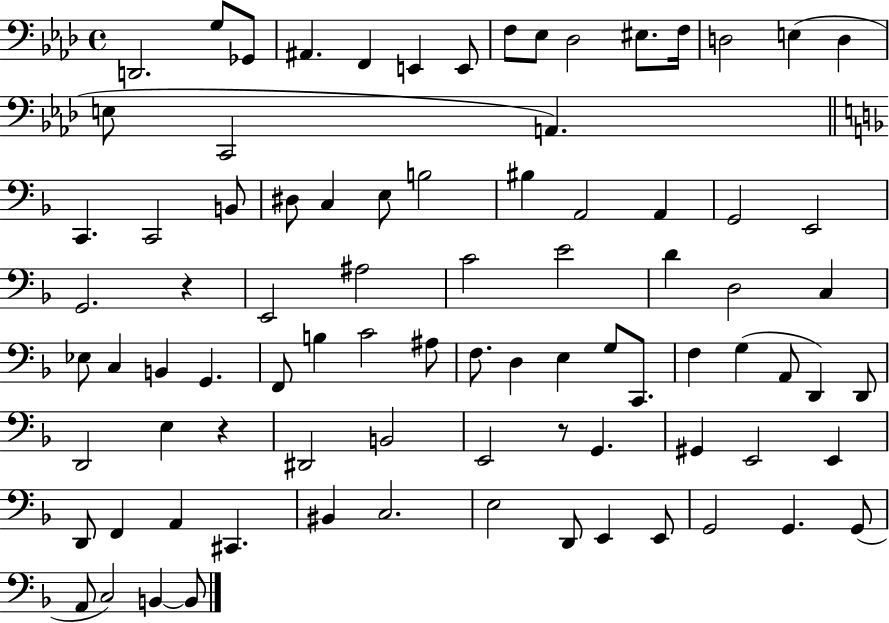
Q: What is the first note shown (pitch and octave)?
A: D2